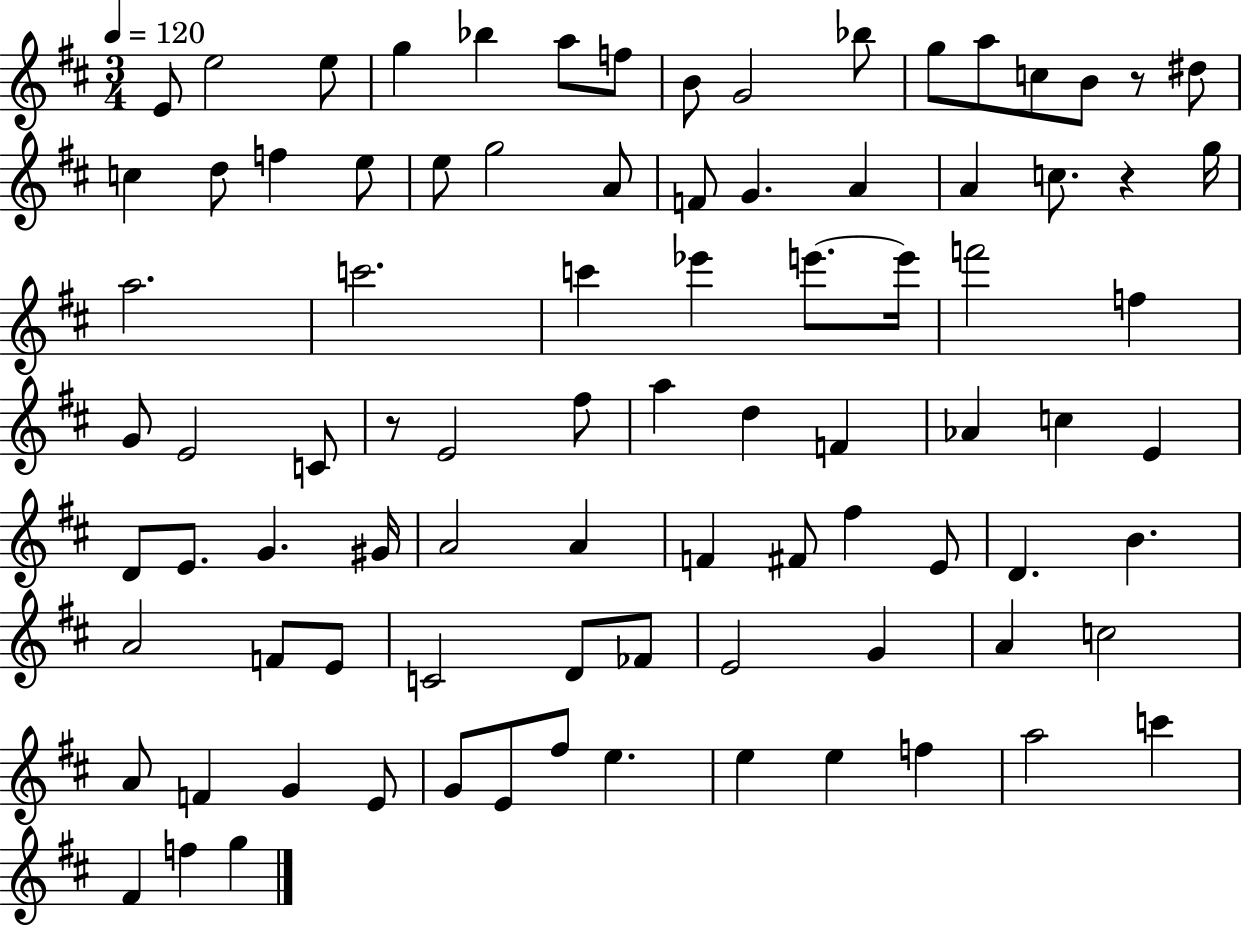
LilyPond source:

{
  \clef treble
  \numericTimeSignature
  \time 3/4
  \key d \major
  \tempo 4 = 120
  e'8 e''2 e''8 | g''4 bes''4 a''8 f''8 | b'8 g'2 bes''8 | g''8 a''8 c''8 b'8 r8 dis''8 | \break c''4 d''8 f''4 e''8 | e''8 g''2 a'8 | f'8 g'4. a'4 | a'4 c''8. r4 g''16 | \break a''2. | c'''2. | c'''4 ees'''4 e'''8.~ e'''16 | f'''2 f''4 | \break g'8 e'2 c'8 | r8 e'2 fis''8 | a''4 d''4 f'4 | aes'4 c''4 e'4 | \break d'8 e'8. g'4. gis'16 | a'2 a'4 | f'4 fis'8 fis''4 e'8 | d'4. b'4. | \break a'2 f'8 e'8 | c'2 d'8 fes'8 | e'2 g'4 | a'4 c''2 | \break a'8 f'4 g'4 e'8 | g'8 e'8 fis''8 e''4. | e''4 e''4 f''4 | a''2 c'''4 | \break fis'4 f''4 g''4 | \bar "|."
}